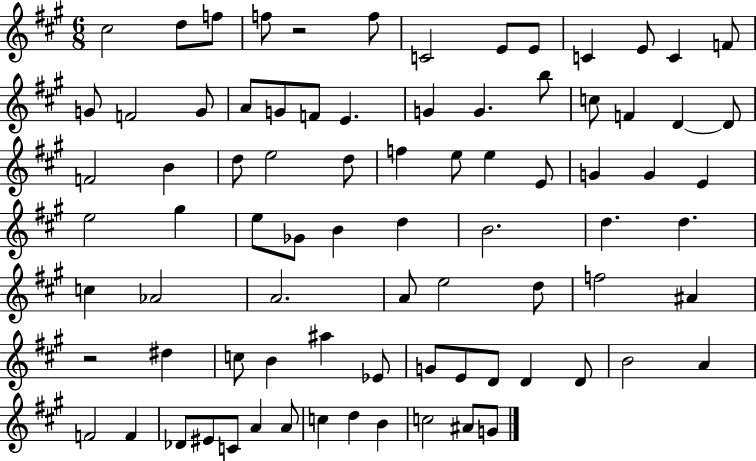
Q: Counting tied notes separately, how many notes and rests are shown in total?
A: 82